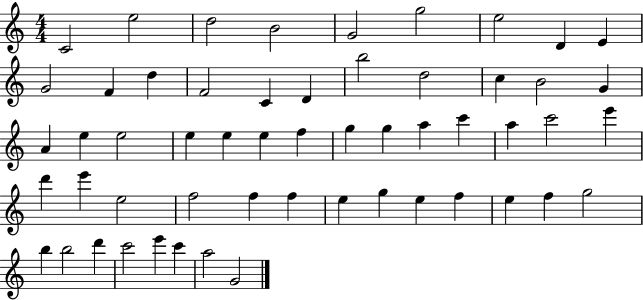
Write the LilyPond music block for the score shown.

{
  \clef treble
  \numericTimeSignature
  \time 4/4
  \key c \major
  c'2 e''2 | d''2 b'2 | g'2 g''2 | e''2 d'4 e'4 | \break g'2 f'4 d''4 | f'2 c'4 d'4 | b''2 d''2 | c''4 b'2 g'4 | \break a'4 e''4 e''2 | e''4 e''4 e''4 f''4 | g''4 g''4 a''4 c'''4 | a''4 c'''2 e'''4 | \break d'''4 e'''4 e''2 | f''2 f''4 f''4 | e''4 g''4 e''4 f''4 | e''4 f''4 g''2 | \break b''4 b''2 d'''4 | c'''2 e'''4 c'''4 | a''2 g'2 | \bar "|."
}